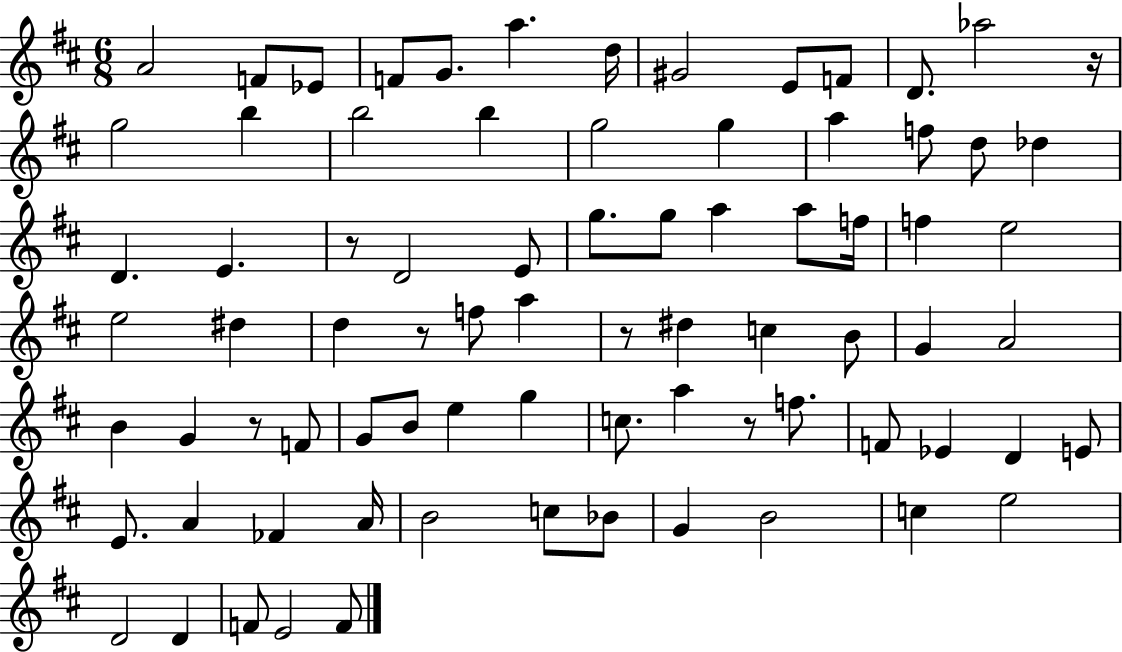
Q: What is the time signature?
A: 6/8